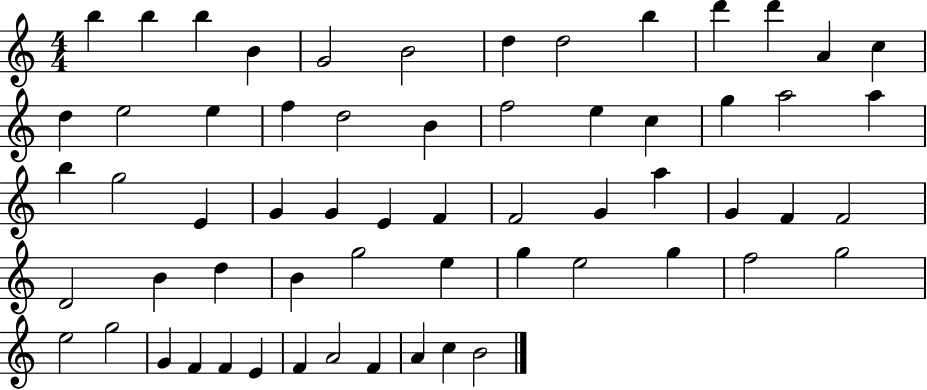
B5/q B5/q B5/q B4/q G4/h B4/h D5/q D5/h B5/q D6/q D6/q A4/q C5/q D5/q E5/h E5/q F5/q D5/h B4/q F5/h E5/q C5/q G5/q A5/h A5/q B5/q G5/h E4/q G4/q G4/q E4/q F4/q F4/h G4/q A5/q G4/q F4/q F4/h D4/h B4/q D5/q B4/q G5/h E5/q G5/q E5/h G5/q F5/h G5/h E5/h G5/h G4/q F4/q F4/q E4/q F4/q A4/h F4/q A4/q C5/q B4/h